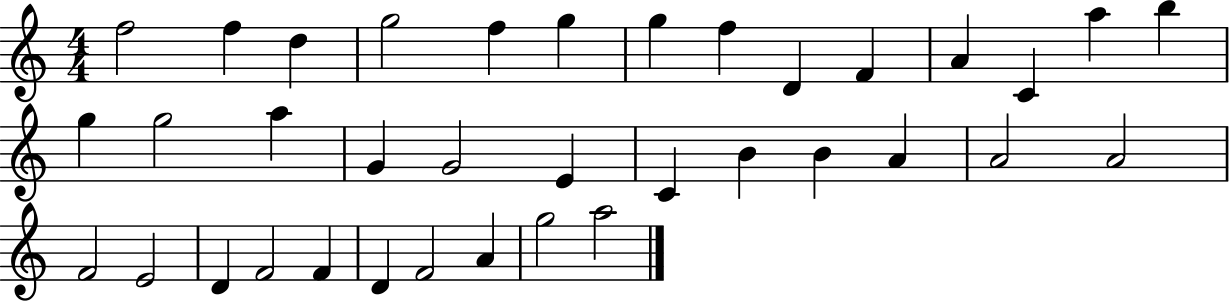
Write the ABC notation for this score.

X:1
T:
M:4/4
L:1/8
K:C
f4 f2 d2 | g4 f2 g2 | g2 f2 D2 F2 | A2 C2 a2 b2 |
g2 g4 a2 | G2 G4 E2 | C2 B2 B2 A2 | A4 A4 |
F4 E4 | D2 F4 F2 | D2 F4 A2 | g4 a4 |]